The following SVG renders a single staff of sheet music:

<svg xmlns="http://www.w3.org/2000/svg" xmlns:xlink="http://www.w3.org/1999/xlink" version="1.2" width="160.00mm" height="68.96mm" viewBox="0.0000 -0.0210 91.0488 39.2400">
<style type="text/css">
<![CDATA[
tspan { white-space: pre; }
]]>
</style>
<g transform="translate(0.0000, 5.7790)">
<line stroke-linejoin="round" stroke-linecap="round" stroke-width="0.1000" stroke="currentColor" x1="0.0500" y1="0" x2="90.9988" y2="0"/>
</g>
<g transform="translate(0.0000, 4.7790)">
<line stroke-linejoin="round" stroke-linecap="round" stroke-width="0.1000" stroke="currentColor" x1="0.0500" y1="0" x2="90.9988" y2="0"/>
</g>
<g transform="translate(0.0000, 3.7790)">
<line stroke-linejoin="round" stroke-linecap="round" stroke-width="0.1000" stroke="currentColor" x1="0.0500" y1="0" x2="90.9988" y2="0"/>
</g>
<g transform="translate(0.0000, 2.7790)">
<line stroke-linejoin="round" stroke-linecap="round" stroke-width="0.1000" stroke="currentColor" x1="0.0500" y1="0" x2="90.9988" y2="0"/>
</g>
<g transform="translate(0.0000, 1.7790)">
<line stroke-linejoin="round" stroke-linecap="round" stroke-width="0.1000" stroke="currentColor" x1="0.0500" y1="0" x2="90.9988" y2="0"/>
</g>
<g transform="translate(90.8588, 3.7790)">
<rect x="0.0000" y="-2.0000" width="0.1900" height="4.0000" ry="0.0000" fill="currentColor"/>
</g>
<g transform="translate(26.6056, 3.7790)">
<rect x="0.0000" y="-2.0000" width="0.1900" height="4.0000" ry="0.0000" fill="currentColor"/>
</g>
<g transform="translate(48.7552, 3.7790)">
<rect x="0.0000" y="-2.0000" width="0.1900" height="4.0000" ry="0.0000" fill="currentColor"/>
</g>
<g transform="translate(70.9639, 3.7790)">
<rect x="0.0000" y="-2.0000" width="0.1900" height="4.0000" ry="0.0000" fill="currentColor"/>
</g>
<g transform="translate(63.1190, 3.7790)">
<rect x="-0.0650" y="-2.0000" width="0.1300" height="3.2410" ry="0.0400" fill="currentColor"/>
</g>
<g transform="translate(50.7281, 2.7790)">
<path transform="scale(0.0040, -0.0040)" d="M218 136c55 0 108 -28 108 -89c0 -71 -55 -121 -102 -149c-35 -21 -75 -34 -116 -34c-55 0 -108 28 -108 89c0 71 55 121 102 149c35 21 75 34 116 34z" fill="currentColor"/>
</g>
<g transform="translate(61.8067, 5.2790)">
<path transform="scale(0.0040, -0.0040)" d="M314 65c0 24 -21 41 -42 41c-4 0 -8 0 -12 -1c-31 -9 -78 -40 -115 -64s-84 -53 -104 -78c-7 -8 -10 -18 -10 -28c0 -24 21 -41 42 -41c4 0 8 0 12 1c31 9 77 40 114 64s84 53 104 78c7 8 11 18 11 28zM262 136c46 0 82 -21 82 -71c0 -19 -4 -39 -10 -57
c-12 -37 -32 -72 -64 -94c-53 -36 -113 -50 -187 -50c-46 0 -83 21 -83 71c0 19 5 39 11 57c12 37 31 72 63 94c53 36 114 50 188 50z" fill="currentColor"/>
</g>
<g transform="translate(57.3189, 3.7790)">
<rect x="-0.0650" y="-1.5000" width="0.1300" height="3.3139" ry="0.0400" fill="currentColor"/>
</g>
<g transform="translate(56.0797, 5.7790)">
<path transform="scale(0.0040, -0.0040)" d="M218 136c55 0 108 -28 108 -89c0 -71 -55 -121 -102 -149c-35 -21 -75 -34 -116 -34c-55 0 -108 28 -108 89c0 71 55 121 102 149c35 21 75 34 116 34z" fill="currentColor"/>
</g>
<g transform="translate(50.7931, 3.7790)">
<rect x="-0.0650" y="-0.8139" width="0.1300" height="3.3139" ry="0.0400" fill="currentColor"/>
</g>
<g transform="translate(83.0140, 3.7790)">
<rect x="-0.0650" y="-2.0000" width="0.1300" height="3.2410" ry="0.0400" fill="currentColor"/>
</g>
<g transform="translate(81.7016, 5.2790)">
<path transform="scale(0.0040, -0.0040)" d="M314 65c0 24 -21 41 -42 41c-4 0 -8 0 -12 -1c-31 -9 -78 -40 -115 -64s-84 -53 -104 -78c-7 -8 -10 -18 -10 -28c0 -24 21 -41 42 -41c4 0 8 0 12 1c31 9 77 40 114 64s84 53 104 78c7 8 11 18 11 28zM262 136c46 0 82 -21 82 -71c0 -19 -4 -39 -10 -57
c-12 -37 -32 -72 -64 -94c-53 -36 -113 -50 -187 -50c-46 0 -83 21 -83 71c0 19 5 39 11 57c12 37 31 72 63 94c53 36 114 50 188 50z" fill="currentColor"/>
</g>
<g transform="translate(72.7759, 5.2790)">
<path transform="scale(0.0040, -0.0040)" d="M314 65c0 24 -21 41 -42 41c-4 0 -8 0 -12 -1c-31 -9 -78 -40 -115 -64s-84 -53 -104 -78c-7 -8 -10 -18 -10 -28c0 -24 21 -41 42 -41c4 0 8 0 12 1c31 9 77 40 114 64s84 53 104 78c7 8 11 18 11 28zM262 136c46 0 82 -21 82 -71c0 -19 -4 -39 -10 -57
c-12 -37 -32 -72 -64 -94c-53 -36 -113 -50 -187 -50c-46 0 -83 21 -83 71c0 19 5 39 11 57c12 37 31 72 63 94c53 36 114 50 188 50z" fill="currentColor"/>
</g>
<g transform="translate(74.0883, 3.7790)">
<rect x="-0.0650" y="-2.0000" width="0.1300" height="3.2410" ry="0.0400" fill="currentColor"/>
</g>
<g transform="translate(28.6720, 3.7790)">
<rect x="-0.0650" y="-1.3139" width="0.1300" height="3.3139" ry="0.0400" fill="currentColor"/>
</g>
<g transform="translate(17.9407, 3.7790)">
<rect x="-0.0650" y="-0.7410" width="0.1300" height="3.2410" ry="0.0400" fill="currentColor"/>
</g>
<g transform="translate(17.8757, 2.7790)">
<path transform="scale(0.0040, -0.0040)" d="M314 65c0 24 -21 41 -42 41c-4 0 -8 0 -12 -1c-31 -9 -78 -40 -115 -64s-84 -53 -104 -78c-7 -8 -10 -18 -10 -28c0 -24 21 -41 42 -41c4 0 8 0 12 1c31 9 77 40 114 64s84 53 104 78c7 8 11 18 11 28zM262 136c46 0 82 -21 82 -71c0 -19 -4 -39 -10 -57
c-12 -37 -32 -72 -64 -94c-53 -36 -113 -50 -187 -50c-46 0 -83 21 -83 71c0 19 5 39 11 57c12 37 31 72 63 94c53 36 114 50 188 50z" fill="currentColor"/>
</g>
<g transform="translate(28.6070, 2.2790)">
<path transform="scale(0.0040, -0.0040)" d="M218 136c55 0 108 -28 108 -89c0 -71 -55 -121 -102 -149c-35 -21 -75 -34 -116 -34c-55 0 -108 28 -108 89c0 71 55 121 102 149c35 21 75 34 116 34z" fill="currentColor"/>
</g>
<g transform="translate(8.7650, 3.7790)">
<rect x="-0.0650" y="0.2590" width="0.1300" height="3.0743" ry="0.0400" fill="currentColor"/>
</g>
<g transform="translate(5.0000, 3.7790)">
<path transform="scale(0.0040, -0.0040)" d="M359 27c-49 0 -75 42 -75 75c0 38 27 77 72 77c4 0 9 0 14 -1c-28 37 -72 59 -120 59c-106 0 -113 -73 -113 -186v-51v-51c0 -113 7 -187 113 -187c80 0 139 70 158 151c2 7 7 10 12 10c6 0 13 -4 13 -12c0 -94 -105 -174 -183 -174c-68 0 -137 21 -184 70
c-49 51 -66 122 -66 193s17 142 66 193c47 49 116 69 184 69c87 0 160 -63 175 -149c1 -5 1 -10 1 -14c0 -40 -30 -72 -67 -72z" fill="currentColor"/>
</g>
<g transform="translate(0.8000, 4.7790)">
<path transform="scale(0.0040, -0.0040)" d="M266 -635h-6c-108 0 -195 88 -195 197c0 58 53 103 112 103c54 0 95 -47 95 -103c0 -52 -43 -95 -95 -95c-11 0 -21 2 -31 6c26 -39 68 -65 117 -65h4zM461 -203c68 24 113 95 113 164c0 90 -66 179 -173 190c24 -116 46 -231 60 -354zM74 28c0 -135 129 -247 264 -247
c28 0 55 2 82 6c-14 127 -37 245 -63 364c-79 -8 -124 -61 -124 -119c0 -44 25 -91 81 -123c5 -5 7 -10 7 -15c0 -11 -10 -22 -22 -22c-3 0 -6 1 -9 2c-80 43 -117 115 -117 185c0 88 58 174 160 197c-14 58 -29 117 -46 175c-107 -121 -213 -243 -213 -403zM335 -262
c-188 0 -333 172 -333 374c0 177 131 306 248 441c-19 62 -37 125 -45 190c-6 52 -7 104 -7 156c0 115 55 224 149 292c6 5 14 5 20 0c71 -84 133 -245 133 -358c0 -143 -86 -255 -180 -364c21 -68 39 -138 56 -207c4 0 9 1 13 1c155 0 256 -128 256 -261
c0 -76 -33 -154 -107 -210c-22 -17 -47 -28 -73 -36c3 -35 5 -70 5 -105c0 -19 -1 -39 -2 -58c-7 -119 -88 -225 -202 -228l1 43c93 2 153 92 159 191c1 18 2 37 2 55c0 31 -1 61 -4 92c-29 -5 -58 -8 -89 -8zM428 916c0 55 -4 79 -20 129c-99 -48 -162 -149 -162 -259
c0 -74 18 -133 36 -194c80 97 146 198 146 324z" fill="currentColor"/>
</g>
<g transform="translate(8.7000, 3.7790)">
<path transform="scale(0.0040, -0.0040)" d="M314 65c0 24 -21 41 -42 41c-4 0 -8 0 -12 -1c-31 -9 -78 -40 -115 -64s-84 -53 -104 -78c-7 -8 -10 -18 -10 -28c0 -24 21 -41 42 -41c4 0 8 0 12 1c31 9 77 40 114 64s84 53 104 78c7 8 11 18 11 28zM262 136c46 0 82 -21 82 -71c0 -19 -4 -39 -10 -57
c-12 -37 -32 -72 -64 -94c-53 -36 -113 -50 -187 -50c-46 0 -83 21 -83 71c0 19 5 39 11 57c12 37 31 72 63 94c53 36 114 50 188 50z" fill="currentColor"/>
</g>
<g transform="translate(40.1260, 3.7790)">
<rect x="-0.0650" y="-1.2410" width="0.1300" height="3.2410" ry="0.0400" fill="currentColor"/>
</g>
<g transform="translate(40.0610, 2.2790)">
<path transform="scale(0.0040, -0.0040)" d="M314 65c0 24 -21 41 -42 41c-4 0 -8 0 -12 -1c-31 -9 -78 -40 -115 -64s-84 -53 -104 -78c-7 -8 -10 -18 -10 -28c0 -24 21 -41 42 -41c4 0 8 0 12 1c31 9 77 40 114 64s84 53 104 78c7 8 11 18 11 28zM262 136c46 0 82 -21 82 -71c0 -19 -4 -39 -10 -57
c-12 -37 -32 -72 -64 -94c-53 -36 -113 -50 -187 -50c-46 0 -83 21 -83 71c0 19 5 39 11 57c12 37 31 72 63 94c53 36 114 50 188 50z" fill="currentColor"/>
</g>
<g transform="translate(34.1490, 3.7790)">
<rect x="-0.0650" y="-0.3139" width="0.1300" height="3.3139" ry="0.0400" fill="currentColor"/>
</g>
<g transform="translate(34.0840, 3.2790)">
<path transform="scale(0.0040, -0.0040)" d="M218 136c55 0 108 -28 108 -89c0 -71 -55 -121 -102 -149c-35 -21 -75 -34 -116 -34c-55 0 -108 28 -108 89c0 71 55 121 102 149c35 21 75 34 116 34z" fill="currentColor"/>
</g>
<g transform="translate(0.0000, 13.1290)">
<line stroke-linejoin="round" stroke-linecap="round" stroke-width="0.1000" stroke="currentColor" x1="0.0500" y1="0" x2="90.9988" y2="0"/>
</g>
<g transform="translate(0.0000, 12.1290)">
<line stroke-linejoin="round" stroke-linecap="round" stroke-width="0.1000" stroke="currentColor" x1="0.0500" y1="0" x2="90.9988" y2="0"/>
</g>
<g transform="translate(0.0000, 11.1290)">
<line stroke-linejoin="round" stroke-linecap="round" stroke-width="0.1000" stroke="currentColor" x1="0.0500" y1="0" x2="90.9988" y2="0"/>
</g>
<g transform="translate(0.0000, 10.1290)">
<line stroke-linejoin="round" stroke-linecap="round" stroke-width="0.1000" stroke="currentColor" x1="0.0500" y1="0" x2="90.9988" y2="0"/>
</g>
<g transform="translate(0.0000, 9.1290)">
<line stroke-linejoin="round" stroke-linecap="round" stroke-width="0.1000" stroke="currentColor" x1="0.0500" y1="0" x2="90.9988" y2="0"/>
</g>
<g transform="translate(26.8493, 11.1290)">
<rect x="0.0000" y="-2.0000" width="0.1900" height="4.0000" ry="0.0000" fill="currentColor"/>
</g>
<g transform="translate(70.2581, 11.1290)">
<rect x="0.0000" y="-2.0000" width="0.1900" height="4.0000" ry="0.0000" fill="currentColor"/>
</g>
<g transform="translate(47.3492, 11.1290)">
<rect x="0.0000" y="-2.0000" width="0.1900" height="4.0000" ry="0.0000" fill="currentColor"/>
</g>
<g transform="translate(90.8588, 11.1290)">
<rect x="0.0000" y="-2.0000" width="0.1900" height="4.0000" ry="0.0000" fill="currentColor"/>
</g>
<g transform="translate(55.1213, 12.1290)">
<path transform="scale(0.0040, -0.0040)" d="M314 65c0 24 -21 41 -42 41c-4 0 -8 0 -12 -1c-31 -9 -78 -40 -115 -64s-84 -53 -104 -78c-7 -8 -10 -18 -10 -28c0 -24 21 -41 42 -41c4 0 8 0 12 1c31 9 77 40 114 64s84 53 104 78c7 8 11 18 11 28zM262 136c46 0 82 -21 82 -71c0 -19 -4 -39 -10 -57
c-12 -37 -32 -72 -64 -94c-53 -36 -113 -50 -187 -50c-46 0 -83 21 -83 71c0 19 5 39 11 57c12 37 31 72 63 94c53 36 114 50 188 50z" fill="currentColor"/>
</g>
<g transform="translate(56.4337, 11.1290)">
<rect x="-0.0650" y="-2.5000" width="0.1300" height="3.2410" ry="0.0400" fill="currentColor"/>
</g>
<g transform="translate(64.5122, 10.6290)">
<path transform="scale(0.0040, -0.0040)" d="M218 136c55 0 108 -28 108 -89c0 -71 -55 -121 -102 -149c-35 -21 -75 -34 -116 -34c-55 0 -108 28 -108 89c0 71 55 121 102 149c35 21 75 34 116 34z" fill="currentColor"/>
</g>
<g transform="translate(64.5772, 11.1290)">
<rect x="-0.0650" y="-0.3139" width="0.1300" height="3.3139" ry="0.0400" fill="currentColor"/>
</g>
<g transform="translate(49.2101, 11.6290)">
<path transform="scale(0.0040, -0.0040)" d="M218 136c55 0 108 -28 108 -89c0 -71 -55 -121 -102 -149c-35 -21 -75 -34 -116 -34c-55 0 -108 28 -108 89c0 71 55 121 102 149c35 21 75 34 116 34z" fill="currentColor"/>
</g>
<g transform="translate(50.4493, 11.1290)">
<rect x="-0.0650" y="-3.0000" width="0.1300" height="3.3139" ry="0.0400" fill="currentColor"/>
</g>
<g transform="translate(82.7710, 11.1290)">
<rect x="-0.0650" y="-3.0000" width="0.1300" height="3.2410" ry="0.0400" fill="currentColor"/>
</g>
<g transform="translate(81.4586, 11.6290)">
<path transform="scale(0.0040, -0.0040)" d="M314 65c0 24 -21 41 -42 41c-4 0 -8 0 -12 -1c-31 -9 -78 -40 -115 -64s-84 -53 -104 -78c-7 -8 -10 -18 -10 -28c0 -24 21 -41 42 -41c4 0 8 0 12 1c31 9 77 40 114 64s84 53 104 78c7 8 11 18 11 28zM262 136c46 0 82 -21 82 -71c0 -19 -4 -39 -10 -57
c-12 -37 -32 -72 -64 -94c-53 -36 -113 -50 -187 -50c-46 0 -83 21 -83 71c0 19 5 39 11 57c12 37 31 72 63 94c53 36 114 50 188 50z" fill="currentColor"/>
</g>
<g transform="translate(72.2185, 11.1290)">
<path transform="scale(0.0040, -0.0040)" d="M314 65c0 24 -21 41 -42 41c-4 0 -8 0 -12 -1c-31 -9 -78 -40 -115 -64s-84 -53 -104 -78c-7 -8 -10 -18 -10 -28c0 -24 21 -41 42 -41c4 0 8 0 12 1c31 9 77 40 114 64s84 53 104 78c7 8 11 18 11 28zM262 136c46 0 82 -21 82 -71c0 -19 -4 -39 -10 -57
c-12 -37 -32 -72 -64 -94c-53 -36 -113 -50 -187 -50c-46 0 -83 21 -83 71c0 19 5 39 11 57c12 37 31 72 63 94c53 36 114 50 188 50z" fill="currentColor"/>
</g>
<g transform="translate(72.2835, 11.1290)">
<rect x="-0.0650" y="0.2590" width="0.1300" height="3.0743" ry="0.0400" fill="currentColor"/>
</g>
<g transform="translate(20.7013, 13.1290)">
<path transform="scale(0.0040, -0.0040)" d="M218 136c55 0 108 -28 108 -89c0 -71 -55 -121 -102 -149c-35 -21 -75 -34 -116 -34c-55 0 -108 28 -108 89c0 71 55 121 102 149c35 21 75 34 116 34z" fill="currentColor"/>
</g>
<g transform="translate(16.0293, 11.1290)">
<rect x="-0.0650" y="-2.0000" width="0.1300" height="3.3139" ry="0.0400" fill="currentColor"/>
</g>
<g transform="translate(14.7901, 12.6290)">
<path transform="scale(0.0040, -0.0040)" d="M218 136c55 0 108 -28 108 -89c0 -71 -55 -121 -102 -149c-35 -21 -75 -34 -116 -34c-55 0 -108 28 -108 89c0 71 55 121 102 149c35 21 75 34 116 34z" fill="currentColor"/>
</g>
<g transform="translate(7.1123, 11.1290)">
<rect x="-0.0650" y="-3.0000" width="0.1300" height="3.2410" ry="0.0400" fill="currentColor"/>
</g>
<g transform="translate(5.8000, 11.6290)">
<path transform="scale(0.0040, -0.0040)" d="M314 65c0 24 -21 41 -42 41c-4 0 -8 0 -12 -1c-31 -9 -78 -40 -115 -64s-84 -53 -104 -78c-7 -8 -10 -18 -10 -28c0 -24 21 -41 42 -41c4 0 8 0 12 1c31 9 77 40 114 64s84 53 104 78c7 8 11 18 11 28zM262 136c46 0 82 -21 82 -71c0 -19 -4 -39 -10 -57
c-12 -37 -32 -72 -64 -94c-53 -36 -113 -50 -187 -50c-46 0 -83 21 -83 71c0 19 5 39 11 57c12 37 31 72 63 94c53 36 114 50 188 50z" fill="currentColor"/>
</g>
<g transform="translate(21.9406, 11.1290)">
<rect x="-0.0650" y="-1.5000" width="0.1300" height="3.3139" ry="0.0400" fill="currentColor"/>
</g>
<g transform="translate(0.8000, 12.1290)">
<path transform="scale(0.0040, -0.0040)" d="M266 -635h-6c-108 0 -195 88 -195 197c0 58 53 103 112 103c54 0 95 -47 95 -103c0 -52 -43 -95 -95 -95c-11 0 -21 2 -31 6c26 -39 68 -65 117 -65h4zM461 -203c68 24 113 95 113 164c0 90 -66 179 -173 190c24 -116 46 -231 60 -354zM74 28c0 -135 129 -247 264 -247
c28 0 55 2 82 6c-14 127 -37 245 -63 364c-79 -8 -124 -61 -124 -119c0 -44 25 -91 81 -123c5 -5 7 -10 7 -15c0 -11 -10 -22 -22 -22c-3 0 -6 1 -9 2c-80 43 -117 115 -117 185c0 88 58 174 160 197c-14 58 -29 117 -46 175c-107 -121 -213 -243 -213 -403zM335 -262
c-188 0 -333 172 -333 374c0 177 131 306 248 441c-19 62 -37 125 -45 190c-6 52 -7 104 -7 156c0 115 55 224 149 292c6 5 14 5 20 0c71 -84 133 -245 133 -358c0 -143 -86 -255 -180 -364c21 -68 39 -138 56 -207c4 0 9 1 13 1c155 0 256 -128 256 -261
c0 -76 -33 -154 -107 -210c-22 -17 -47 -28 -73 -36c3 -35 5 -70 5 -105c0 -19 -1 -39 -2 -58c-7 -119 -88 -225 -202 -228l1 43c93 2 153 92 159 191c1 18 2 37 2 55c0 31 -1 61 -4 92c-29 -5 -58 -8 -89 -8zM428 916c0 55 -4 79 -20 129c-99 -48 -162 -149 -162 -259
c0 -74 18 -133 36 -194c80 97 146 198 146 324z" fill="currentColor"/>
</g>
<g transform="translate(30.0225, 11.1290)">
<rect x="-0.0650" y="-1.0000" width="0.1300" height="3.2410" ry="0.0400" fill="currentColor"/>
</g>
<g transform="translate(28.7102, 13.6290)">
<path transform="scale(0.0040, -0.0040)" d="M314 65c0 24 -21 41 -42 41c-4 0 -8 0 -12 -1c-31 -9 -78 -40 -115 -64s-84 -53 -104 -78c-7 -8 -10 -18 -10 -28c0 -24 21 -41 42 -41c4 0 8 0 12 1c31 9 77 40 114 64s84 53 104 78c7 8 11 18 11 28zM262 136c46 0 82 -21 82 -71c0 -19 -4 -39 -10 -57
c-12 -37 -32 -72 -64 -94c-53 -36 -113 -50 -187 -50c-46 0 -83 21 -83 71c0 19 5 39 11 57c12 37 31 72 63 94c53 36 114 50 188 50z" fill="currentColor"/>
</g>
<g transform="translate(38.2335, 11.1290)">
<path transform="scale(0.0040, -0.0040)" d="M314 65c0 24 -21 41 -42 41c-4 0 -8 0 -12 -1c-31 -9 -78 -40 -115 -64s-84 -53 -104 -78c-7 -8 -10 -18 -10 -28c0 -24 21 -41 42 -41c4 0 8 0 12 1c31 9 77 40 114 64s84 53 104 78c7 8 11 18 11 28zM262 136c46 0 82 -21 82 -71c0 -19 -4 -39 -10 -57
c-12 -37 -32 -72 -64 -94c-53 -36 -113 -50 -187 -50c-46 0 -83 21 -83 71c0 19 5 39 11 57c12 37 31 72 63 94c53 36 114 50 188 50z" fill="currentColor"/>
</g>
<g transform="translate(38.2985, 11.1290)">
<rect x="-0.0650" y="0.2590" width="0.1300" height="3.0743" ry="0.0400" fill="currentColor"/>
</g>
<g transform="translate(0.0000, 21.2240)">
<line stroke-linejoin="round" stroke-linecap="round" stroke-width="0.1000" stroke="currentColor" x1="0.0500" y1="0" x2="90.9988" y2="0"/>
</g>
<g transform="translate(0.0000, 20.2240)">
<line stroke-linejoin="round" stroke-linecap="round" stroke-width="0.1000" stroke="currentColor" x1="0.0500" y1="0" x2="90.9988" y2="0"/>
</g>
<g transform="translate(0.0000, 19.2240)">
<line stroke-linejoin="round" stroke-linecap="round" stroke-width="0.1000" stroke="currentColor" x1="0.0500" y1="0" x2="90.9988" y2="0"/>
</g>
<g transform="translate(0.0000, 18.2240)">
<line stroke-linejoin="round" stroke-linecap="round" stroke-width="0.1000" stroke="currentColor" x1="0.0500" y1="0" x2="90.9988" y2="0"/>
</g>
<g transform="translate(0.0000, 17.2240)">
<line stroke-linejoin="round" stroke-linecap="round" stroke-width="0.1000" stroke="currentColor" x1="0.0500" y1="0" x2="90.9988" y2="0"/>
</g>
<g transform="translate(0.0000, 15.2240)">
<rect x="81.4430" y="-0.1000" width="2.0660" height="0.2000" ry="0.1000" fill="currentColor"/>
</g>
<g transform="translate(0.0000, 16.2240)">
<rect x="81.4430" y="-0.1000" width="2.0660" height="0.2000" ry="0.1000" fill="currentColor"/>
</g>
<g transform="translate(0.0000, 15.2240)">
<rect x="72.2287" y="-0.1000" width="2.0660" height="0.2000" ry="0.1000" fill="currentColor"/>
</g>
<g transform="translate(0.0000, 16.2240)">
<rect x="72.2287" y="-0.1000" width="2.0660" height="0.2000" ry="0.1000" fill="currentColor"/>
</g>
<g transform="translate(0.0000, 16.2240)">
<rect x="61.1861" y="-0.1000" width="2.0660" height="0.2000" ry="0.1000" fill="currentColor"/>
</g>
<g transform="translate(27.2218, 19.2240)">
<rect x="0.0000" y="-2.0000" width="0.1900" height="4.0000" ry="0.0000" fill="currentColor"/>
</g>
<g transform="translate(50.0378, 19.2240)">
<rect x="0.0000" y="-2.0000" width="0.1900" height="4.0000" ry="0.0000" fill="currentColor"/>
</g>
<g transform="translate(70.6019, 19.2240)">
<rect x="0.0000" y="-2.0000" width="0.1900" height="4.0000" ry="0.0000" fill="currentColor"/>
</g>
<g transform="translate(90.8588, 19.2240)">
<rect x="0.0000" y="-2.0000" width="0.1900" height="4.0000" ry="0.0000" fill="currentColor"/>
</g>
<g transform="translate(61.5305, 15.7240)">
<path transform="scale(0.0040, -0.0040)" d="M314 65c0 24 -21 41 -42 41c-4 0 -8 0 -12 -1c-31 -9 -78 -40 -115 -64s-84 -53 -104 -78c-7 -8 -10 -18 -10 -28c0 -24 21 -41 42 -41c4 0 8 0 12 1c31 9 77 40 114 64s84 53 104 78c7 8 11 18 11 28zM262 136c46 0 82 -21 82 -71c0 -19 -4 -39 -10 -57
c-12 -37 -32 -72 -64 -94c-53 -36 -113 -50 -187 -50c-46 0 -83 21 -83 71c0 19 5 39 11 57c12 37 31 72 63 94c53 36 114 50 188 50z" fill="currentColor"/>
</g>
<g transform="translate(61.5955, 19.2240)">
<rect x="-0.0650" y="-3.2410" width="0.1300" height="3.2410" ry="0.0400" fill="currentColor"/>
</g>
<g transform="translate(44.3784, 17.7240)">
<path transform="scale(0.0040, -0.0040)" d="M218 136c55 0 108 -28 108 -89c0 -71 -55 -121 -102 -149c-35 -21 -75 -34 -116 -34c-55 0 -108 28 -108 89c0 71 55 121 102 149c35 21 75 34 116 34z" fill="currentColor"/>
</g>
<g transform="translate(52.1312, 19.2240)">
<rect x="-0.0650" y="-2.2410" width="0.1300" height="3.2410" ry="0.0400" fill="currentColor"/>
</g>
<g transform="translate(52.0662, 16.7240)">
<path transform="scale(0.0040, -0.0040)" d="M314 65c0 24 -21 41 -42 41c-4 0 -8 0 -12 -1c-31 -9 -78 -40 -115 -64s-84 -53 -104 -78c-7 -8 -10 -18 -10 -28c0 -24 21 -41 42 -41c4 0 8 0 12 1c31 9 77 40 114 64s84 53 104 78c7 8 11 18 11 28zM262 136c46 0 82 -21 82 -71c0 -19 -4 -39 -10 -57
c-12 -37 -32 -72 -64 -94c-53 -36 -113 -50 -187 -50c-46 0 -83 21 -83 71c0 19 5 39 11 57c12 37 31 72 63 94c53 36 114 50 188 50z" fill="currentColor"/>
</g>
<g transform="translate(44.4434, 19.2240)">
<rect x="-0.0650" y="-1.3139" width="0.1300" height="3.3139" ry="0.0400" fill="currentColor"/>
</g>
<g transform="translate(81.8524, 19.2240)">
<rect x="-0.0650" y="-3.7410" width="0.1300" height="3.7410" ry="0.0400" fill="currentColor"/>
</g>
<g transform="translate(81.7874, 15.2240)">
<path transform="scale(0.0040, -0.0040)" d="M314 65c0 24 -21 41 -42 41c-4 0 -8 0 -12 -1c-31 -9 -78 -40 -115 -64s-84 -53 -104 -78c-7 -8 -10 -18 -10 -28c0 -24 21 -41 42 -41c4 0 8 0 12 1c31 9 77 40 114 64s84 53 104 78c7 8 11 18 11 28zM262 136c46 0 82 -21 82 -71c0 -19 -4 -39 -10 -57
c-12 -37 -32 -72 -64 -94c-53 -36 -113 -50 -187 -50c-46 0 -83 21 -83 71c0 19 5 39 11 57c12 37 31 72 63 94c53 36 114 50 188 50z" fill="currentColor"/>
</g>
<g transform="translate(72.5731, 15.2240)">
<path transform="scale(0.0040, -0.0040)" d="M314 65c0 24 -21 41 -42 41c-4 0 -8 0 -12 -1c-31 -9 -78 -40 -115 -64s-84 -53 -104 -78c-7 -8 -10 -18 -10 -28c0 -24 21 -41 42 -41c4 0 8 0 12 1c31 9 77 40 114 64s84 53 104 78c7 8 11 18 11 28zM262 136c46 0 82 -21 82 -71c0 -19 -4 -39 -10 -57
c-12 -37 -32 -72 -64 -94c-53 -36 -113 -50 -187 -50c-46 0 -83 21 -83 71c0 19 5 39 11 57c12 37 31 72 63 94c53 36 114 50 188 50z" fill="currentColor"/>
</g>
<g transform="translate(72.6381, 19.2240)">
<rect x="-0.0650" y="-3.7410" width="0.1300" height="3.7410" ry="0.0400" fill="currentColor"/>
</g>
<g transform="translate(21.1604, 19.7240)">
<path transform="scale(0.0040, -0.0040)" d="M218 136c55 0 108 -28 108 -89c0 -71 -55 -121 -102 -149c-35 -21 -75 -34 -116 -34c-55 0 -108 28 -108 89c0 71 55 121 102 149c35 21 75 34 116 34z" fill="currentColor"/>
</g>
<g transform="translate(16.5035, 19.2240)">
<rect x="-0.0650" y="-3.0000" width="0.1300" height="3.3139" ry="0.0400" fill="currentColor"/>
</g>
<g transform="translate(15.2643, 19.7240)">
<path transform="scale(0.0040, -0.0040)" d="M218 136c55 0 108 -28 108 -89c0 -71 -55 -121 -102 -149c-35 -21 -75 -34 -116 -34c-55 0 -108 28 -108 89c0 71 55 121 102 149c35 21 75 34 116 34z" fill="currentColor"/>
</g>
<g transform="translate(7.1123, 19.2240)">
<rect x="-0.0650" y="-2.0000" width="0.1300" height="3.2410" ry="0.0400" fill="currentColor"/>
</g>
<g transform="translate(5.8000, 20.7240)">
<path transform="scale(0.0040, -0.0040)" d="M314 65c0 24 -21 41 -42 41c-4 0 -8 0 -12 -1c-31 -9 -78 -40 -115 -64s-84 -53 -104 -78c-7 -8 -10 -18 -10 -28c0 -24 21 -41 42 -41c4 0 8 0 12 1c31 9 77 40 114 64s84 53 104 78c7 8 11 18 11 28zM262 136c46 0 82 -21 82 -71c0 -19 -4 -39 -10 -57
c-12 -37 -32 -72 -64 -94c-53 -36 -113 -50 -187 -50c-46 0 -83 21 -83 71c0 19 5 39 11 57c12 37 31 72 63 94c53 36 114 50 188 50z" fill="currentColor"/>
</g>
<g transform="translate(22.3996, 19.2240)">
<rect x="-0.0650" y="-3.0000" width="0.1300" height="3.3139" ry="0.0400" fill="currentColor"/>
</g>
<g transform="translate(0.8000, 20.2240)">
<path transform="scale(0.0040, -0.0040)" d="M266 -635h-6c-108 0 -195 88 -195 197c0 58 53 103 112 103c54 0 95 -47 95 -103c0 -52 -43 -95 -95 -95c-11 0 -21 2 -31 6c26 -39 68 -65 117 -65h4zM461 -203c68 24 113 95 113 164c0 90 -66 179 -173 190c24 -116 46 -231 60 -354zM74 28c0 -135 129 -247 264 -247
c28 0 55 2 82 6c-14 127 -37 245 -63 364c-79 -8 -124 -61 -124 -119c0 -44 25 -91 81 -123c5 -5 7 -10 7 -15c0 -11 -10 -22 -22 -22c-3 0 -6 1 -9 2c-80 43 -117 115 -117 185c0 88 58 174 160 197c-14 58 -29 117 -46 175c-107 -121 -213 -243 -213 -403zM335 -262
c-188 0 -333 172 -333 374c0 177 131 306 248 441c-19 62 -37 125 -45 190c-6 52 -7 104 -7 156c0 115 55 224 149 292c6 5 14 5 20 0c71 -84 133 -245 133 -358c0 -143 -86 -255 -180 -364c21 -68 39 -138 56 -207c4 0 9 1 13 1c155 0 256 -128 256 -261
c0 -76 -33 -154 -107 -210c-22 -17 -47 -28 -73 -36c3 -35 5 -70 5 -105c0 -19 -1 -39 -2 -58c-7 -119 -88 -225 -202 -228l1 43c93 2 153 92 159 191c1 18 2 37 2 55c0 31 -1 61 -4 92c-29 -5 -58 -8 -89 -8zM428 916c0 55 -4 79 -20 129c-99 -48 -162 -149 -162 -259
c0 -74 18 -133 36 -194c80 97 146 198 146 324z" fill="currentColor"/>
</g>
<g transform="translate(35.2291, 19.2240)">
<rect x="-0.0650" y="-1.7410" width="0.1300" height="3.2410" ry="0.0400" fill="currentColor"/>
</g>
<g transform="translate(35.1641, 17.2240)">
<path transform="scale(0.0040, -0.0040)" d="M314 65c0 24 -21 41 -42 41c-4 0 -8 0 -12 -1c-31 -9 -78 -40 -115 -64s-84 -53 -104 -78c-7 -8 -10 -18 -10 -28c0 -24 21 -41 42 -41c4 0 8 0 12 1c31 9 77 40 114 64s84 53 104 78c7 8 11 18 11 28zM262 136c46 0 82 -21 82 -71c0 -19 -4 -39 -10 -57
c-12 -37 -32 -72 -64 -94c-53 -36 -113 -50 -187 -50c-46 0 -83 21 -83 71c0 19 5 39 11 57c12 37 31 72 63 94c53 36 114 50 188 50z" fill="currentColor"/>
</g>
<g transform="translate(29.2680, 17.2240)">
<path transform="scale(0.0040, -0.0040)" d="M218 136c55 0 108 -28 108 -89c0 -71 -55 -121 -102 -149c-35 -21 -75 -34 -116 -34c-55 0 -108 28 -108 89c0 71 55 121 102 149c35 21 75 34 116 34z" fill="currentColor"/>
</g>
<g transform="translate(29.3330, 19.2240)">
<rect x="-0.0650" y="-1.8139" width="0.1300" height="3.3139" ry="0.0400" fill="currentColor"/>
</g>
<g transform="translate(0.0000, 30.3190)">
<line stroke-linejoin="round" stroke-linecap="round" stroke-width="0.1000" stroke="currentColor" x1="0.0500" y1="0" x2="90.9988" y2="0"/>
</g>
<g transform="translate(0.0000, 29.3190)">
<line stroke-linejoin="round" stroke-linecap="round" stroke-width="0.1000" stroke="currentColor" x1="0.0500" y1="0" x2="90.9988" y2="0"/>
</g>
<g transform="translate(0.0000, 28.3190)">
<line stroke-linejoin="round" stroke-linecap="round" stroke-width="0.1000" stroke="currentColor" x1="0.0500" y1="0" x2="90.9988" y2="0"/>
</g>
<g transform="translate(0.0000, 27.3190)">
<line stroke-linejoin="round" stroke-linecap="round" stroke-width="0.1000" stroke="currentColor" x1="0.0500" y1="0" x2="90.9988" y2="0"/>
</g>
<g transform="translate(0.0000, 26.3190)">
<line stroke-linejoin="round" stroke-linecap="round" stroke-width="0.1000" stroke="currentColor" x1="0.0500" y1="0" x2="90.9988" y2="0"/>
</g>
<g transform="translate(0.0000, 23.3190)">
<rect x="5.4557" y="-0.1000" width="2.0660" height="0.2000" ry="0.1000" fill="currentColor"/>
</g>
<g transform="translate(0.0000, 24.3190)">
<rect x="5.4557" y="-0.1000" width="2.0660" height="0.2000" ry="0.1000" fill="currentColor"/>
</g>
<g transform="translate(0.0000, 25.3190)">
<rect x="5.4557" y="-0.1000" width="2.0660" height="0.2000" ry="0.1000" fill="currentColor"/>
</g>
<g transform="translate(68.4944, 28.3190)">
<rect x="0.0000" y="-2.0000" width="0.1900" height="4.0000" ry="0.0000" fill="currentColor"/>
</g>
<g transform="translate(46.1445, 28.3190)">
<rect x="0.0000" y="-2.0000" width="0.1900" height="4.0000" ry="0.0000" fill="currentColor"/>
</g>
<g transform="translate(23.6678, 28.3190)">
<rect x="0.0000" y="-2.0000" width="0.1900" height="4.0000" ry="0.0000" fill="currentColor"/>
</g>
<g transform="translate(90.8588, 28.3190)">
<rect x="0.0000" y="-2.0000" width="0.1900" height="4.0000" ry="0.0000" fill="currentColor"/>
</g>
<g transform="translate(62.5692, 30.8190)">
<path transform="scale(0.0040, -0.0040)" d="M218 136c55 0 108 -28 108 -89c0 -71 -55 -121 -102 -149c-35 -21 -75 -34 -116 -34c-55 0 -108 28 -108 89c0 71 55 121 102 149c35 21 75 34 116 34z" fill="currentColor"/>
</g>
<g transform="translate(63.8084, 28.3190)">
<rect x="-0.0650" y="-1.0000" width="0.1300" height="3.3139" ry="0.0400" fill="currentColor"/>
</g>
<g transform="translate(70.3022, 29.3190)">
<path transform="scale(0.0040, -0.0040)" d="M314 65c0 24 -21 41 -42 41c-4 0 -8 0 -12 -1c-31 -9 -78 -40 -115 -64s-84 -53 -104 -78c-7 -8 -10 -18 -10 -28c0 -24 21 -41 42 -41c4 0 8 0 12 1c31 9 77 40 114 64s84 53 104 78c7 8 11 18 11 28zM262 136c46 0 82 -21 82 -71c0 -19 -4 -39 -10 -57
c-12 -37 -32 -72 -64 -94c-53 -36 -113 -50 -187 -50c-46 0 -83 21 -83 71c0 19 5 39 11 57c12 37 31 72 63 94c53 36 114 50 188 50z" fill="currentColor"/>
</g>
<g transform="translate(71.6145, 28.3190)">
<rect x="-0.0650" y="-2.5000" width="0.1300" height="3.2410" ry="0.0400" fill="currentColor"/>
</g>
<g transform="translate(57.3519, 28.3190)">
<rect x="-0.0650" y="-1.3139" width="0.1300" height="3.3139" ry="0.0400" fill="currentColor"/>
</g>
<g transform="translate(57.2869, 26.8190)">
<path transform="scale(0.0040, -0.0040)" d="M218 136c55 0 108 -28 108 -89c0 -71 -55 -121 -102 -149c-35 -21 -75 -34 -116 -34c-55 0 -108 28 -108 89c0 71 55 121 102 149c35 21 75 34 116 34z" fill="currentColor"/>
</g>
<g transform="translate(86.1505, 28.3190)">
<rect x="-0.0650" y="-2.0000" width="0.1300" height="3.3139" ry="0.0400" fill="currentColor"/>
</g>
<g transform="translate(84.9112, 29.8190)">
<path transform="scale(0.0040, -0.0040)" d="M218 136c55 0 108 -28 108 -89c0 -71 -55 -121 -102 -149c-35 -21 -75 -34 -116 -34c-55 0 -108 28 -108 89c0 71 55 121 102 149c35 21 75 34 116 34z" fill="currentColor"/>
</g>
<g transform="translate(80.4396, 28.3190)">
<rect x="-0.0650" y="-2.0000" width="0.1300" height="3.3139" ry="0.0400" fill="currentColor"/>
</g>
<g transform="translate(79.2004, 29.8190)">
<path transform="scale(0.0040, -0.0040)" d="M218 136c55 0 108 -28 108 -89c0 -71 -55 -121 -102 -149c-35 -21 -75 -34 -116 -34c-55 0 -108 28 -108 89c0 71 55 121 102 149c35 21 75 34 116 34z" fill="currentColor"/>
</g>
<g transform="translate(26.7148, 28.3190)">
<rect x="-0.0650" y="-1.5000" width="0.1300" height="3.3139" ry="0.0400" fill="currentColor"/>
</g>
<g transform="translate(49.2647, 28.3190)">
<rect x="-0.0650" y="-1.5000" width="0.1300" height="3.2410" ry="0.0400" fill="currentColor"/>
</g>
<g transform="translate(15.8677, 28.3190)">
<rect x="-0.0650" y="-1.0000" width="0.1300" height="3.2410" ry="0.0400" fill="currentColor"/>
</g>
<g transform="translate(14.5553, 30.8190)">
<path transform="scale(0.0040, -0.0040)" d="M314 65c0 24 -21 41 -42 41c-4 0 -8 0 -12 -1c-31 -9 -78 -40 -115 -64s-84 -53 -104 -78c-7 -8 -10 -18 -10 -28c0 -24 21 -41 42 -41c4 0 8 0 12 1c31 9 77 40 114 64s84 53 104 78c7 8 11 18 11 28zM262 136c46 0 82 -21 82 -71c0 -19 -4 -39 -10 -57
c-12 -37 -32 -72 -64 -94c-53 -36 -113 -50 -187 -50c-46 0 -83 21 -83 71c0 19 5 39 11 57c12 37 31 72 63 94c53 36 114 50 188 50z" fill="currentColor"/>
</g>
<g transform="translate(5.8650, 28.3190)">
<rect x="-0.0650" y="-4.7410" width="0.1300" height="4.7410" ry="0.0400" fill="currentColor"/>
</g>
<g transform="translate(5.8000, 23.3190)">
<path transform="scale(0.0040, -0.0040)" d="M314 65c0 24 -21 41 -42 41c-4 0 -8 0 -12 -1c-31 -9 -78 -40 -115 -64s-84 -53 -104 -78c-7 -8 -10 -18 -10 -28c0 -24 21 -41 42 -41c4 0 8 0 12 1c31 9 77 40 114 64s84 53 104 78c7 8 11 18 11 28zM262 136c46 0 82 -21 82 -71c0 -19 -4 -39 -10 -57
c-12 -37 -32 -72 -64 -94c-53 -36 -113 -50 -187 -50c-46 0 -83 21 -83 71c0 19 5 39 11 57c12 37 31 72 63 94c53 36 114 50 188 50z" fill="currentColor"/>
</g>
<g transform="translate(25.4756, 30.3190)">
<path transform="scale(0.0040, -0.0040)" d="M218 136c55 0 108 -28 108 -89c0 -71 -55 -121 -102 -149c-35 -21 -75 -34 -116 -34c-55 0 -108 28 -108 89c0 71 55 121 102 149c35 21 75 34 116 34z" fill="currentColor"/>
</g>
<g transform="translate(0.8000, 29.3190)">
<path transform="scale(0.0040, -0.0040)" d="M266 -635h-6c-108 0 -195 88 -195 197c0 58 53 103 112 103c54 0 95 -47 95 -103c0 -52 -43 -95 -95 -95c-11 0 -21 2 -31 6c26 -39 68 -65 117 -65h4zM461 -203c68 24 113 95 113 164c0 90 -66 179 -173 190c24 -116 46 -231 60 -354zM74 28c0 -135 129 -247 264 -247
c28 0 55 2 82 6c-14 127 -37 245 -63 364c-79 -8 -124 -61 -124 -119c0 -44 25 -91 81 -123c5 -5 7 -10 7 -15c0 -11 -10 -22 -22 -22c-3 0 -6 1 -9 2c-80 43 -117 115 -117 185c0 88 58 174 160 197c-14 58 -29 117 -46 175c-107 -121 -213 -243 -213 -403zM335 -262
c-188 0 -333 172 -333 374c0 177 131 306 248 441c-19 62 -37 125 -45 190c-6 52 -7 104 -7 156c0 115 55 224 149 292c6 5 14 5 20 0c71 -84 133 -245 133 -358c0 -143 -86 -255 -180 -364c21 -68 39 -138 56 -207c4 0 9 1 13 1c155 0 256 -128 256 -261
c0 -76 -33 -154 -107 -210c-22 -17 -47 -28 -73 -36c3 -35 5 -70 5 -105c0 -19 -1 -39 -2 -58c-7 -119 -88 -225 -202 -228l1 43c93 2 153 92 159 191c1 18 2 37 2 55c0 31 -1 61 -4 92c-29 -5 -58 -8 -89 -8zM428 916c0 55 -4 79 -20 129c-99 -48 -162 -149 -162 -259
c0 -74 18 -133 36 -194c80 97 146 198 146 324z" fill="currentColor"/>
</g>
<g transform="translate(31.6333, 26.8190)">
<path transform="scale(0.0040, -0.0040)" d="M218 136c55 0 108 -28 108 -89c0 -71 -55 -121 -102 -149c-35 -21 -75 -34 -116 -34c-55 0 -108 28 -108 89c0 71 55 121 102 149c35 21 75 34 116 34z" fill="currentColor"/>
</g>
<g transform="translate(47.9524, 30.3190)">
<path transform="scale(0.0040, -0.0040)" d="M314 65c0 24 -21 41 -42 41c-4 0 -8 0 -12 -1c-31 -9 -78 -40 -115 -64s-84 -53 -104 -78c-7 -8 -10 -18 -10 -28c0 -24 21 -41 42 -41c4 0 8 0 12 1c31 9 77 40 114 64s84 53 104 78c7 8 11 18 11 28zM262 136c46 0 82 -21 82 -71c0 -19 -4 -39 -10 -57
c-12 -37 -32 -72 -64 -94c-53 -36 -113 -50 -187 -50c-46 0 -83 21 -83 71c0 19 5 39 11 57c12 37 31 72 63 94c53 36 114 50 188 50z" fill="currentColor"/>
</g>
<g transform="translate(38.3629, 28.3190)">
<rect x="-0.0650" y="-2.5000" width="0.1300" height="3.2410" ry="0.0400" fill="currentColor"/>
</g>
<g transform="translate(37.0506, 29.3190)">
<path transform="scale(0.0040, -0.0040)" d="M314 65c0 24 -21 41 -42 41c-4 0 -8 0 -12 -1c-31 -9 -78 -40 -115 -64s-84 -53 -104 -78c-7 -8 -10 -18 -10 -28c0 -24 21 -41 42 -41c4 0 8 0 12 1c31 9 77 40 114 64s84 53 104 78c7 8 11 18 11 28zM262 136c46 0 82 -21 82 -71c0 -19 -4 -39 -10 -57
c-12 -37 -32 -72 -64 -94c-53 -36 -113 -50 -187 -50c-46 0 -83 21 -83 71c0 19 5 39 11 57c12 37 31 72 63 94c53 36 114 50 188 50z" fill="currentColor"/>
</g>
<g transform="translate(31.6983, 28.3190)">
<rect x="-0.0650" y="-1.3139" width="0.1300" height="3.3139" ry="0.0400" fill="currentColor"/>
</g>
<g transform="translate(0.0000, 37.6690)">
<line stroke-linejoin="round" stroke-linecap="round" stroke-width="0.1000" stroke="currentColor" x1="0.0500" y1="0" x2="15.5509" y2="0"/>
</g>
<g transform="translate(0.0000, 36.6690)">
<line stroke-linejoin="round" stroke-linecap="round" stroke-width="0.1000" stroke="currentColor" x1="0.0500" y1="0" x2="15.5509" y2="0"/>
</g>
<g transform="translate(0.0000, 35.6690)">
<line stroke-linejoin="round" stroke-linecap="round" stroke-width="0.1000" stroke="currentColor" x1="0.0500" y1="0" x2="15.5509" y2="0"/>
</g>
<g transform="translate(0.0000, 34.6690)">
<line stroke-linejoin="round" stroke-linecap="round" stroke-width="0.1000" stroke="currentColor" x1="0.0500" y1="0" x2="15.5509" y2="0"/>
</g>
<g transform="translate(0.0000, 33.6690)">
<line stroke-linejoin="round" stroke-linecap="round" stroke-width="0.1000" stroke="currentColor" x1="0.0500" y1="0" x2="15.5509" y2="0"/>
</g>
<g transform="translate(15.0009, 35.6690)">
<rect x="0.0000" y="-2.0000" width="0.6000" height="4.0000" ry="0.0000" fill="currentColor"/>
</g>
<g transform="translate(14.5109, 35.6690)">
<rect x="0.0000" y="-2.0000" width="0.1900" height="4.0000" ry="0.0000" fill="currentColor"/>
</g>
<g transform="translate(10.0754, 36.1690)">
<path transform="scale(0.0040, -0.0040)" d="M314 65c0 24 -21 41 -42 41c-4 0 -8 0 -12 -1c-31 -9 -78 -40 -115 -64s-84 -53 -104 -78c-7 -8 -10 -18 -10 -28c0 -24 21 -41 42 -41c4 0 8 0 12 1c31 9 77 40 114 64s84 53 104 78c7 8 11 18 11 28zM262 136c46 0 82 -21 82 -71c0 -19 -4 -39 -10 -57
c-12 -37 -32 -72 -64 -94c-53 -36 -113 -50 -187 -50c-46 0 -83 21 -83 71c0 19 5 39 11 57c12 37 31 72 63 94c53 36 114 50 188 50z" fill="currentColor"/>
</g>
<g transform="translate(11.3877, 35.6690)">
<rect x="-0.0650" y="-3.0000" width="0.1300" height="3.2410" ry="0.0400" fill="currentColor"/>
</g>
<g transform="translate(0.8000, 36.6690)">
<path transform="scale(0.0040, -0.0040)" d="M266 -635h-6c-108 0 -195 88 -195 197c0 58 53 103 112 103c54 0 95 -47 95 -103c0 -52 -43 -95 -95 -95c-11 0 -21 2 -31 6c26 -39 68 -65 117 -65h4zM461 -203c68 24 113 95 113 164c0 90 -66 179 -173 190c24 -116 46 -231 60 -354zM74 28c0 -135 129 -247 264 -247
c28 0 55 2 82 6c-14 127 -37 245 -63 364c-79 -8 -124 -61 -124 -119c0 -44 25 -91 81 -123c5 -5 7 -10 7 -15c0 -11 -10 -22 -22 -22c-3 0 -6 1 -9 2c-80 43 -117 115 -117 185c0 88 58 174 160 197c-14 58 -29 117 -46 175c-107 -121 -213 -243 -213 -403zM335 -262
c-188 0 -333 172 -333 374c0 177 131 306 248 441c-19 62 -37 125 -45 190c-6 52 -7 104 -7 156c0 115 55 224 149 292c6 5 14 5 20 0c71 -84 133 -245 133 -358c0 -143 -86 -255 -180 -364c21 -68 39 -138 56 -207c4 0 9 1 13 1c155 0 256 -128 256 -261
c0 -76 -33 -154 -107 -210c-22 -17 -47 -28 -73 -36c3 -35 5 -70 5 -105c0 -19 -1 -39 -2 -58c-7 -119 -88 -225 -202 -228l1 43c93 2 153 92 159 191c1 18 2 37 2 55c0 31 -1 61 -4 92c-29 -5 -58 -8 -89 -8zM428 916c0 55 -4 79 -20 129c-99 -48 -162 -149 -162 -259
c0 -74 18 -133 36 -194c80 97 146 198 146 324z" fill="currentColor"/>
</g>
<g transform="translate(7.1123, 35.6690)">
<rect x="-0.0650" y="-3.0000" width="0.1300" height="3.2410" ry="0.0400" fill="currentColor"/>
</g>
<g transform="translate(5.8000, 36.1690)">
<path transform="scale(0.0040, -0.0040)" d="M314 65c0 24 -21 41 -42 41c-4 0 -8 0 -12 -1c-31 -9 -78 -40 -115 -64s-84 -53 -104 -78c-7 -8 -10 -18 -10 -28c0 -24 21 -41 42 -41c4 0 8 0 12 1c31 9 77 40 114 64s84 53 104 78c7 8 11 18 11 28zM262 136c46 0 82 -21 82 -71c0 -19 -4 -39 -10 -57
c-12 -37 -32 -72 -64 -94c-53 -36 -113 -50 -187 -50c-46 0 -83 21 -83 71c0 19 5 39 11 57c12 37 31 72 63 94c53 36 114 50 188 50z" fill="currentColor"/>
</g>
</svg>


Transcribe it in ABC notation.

X:1
T:
M:C
L:1/8
K:C
B4 d4 | e2 c2 e4 | d2 E2 F4 | F4 F4 |
A4 F2 E2 | D4 B4 | A2 G4 c2 | B4 A4 |
F4 A2 A2 | f2 f4 e2 | g4 b4 | c'4 c'4 |
e'4 D4 | E2 e2 G4 | E4 e2 D2 | G4 F2 F2 |
A4 A4 |]